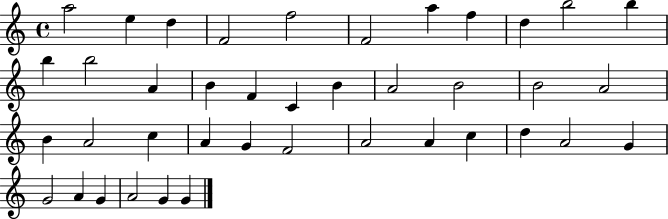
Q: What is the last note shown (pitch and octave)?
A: G4